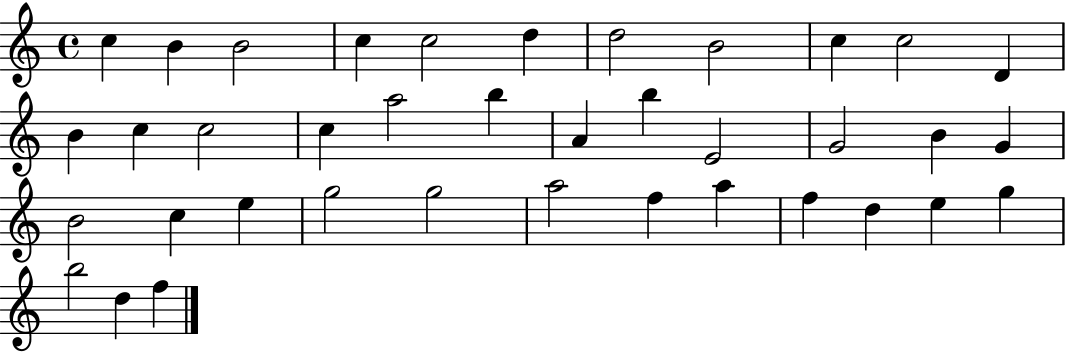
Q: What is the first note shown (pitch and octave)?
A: C5